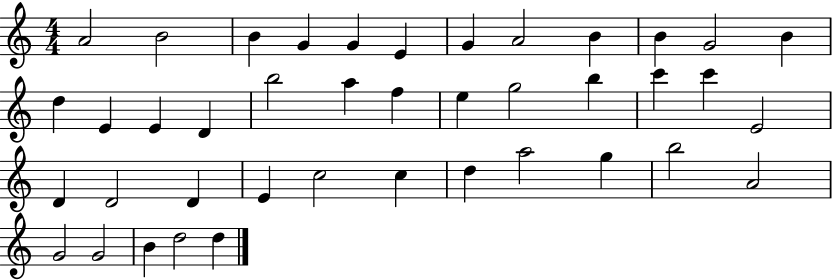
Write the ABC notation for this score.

X:1
T:
M:4/4
L:1/8
K:C
A4 B4 | B2 G2 G2 E2 | G2 A4 B2 | B2 G4 B2 |
d2 E2 E2 D2 | b4 a2 f2 | e2 g4 b2 | c'2 c'2 E4 |
D2 D4 D2 | E2 c4 c2 | d2 a4 g2 | b4 A4 |
G4 G4 | B2 d4 d2 |]